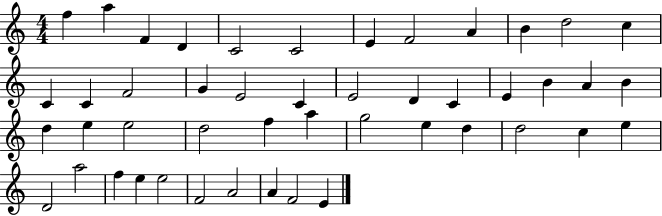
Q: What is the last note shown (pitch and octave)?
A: E4